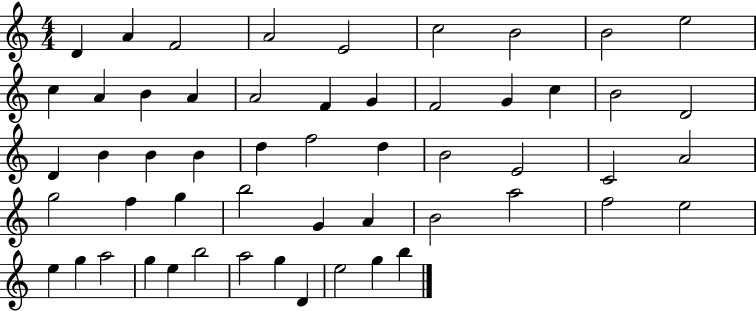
{
  \clef treble
  \numericTimeSignature
  \time 4/4
  \key c \major
  d'4 a'4 f'2 | a'2 e'2 | c''2 b'2 | b'2 e''2 | \break c''4 a'4 b'4 a'4 | a'2 f'4 g'4 | f'2 g'4 c''4 | b'2 d'2 | \break d'4 b'4 b'4 b'4 | d''4 f''2 d''4 | b'2 e'2 | c'2 a'2 | \break g''2 f''4 g''4 | b''2 g'4 a'4 | b'2 a''2 | f''2 e''2 | \break e''4 g''4 a''2 | g''4 e''4 b''2 | a''2 g''4 d'4 | e''2 g''4 b''4 | \break \bar "|."
}